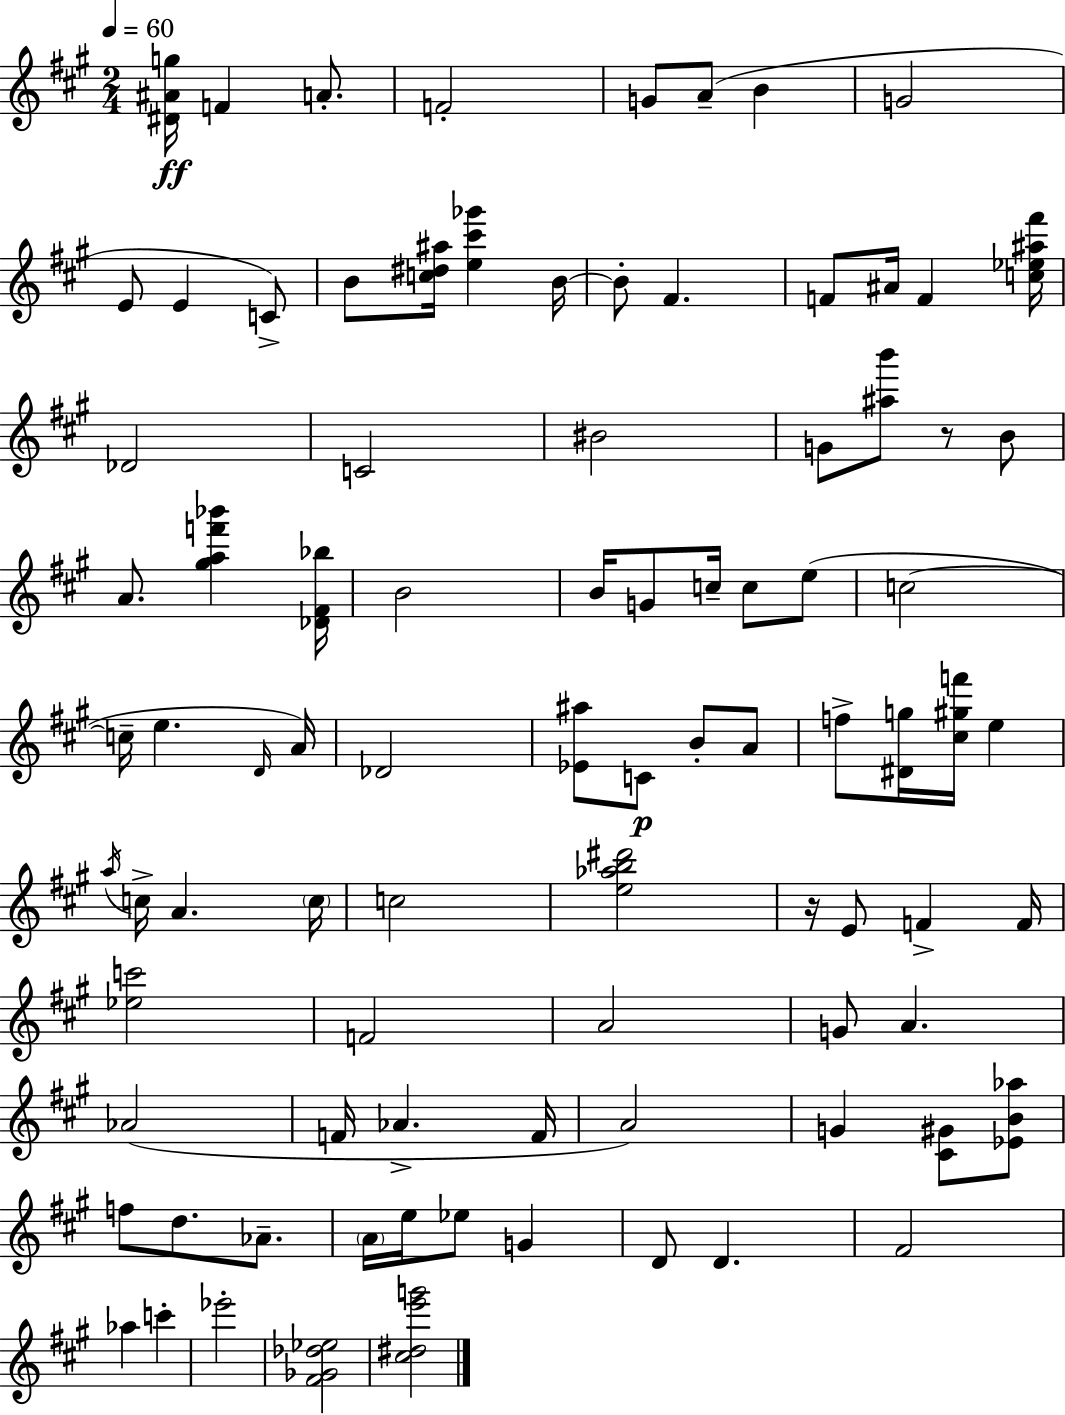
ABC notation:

X:1
T:
M:2/4
L:1/8
Q:1/4=60
K:A
!ff![^D^A=g]/2 =F2 .=A3/2 | .=F4 | =G (!tenuto!A B2 | =G4 |
E E2 !accent!=C) | B [=c^d^a]/2 [e^c'_g']2 B/2- | .B F3 | =F ^A/2 =F2 [=c_e^a^f']/2 |
_D4 | =C4 | ^B4 | =G [^ab'] z B |
A3/2 [ga=f'_b']2 [_D^F_b]/2 | B4 | B/2 =G !tenuto!=c/2 =c (e | =c4- |
!tenuto!=c/2 e3 {D/2} A/2) | _D4 | [_E^a] !p!=C .B =A | !accent!=f [^D=g]/2 [c^g=f']/2 e2 |
{/a/2} !accent!=c/2 A3 =c/2 | =c4 | [e_ab^d']4 | z/2 E !accent!=F2 =F/2 |
[_e=c']4 | =F4 | A4 | =G A3 |
(_A4 | =F/2 !accent!_A3 =F/2 | A4) | =G2 [C^G] [_EB_a] |
=f d3/2 !tenuto!_A3/2 | A/2 e/2 _e =G2 | D D3 | F4 |
_a2 .=c'2 | ._e'4 | [F_G_d_e]4 | [c^de'=g']4 |]